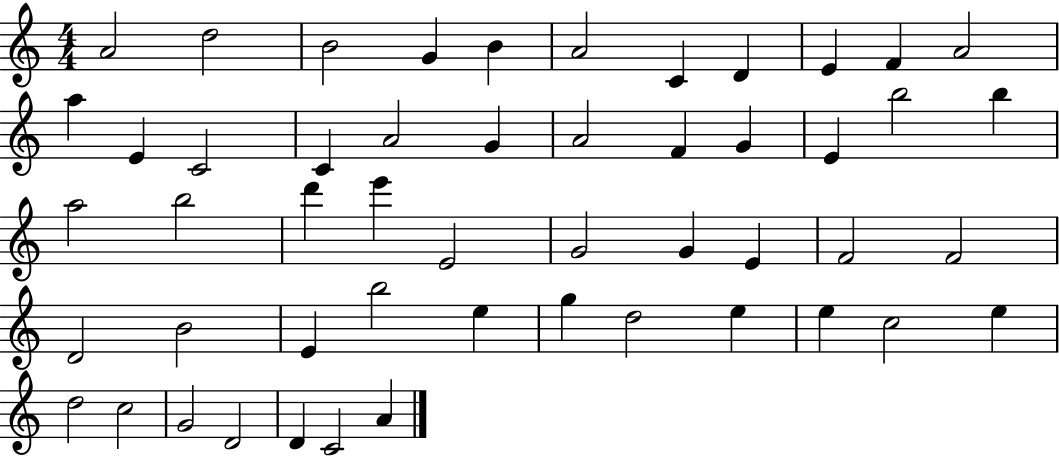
A4/h D5/h B4/h G4/q B4/q A4/h C4/q D4/q E4/q F4/q A4/h A5/q E4/q C4/h C4/q A4/h G4/q A4/h F4/q G4/q E4/q B5/h B5/q A5/h B5/h D6/q E6/q E4/h G4/h G4/q E4/q F4/h F4/h D4/h B4/h E4/q B5/h E5/q G5/q D5/h E5/q E5/q C5/h E5/q D5/h C5/h G4/h D4/h D4/q C4/h A4/q